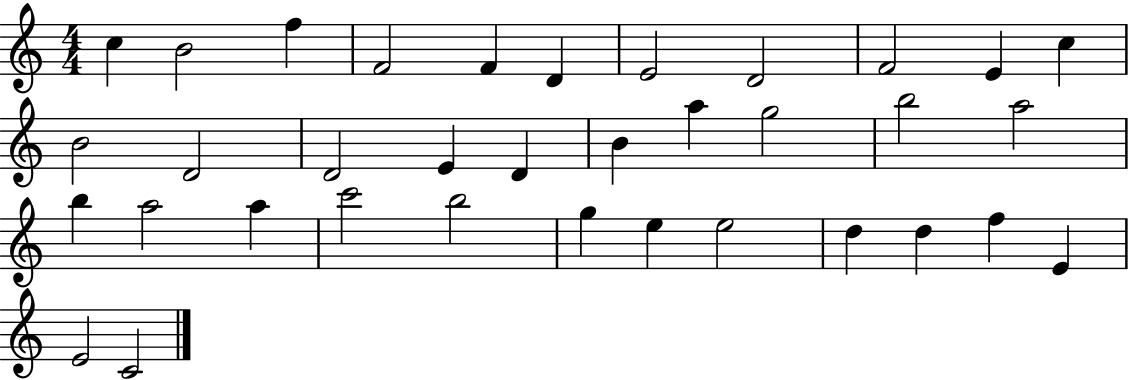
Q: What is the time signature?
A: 4/4